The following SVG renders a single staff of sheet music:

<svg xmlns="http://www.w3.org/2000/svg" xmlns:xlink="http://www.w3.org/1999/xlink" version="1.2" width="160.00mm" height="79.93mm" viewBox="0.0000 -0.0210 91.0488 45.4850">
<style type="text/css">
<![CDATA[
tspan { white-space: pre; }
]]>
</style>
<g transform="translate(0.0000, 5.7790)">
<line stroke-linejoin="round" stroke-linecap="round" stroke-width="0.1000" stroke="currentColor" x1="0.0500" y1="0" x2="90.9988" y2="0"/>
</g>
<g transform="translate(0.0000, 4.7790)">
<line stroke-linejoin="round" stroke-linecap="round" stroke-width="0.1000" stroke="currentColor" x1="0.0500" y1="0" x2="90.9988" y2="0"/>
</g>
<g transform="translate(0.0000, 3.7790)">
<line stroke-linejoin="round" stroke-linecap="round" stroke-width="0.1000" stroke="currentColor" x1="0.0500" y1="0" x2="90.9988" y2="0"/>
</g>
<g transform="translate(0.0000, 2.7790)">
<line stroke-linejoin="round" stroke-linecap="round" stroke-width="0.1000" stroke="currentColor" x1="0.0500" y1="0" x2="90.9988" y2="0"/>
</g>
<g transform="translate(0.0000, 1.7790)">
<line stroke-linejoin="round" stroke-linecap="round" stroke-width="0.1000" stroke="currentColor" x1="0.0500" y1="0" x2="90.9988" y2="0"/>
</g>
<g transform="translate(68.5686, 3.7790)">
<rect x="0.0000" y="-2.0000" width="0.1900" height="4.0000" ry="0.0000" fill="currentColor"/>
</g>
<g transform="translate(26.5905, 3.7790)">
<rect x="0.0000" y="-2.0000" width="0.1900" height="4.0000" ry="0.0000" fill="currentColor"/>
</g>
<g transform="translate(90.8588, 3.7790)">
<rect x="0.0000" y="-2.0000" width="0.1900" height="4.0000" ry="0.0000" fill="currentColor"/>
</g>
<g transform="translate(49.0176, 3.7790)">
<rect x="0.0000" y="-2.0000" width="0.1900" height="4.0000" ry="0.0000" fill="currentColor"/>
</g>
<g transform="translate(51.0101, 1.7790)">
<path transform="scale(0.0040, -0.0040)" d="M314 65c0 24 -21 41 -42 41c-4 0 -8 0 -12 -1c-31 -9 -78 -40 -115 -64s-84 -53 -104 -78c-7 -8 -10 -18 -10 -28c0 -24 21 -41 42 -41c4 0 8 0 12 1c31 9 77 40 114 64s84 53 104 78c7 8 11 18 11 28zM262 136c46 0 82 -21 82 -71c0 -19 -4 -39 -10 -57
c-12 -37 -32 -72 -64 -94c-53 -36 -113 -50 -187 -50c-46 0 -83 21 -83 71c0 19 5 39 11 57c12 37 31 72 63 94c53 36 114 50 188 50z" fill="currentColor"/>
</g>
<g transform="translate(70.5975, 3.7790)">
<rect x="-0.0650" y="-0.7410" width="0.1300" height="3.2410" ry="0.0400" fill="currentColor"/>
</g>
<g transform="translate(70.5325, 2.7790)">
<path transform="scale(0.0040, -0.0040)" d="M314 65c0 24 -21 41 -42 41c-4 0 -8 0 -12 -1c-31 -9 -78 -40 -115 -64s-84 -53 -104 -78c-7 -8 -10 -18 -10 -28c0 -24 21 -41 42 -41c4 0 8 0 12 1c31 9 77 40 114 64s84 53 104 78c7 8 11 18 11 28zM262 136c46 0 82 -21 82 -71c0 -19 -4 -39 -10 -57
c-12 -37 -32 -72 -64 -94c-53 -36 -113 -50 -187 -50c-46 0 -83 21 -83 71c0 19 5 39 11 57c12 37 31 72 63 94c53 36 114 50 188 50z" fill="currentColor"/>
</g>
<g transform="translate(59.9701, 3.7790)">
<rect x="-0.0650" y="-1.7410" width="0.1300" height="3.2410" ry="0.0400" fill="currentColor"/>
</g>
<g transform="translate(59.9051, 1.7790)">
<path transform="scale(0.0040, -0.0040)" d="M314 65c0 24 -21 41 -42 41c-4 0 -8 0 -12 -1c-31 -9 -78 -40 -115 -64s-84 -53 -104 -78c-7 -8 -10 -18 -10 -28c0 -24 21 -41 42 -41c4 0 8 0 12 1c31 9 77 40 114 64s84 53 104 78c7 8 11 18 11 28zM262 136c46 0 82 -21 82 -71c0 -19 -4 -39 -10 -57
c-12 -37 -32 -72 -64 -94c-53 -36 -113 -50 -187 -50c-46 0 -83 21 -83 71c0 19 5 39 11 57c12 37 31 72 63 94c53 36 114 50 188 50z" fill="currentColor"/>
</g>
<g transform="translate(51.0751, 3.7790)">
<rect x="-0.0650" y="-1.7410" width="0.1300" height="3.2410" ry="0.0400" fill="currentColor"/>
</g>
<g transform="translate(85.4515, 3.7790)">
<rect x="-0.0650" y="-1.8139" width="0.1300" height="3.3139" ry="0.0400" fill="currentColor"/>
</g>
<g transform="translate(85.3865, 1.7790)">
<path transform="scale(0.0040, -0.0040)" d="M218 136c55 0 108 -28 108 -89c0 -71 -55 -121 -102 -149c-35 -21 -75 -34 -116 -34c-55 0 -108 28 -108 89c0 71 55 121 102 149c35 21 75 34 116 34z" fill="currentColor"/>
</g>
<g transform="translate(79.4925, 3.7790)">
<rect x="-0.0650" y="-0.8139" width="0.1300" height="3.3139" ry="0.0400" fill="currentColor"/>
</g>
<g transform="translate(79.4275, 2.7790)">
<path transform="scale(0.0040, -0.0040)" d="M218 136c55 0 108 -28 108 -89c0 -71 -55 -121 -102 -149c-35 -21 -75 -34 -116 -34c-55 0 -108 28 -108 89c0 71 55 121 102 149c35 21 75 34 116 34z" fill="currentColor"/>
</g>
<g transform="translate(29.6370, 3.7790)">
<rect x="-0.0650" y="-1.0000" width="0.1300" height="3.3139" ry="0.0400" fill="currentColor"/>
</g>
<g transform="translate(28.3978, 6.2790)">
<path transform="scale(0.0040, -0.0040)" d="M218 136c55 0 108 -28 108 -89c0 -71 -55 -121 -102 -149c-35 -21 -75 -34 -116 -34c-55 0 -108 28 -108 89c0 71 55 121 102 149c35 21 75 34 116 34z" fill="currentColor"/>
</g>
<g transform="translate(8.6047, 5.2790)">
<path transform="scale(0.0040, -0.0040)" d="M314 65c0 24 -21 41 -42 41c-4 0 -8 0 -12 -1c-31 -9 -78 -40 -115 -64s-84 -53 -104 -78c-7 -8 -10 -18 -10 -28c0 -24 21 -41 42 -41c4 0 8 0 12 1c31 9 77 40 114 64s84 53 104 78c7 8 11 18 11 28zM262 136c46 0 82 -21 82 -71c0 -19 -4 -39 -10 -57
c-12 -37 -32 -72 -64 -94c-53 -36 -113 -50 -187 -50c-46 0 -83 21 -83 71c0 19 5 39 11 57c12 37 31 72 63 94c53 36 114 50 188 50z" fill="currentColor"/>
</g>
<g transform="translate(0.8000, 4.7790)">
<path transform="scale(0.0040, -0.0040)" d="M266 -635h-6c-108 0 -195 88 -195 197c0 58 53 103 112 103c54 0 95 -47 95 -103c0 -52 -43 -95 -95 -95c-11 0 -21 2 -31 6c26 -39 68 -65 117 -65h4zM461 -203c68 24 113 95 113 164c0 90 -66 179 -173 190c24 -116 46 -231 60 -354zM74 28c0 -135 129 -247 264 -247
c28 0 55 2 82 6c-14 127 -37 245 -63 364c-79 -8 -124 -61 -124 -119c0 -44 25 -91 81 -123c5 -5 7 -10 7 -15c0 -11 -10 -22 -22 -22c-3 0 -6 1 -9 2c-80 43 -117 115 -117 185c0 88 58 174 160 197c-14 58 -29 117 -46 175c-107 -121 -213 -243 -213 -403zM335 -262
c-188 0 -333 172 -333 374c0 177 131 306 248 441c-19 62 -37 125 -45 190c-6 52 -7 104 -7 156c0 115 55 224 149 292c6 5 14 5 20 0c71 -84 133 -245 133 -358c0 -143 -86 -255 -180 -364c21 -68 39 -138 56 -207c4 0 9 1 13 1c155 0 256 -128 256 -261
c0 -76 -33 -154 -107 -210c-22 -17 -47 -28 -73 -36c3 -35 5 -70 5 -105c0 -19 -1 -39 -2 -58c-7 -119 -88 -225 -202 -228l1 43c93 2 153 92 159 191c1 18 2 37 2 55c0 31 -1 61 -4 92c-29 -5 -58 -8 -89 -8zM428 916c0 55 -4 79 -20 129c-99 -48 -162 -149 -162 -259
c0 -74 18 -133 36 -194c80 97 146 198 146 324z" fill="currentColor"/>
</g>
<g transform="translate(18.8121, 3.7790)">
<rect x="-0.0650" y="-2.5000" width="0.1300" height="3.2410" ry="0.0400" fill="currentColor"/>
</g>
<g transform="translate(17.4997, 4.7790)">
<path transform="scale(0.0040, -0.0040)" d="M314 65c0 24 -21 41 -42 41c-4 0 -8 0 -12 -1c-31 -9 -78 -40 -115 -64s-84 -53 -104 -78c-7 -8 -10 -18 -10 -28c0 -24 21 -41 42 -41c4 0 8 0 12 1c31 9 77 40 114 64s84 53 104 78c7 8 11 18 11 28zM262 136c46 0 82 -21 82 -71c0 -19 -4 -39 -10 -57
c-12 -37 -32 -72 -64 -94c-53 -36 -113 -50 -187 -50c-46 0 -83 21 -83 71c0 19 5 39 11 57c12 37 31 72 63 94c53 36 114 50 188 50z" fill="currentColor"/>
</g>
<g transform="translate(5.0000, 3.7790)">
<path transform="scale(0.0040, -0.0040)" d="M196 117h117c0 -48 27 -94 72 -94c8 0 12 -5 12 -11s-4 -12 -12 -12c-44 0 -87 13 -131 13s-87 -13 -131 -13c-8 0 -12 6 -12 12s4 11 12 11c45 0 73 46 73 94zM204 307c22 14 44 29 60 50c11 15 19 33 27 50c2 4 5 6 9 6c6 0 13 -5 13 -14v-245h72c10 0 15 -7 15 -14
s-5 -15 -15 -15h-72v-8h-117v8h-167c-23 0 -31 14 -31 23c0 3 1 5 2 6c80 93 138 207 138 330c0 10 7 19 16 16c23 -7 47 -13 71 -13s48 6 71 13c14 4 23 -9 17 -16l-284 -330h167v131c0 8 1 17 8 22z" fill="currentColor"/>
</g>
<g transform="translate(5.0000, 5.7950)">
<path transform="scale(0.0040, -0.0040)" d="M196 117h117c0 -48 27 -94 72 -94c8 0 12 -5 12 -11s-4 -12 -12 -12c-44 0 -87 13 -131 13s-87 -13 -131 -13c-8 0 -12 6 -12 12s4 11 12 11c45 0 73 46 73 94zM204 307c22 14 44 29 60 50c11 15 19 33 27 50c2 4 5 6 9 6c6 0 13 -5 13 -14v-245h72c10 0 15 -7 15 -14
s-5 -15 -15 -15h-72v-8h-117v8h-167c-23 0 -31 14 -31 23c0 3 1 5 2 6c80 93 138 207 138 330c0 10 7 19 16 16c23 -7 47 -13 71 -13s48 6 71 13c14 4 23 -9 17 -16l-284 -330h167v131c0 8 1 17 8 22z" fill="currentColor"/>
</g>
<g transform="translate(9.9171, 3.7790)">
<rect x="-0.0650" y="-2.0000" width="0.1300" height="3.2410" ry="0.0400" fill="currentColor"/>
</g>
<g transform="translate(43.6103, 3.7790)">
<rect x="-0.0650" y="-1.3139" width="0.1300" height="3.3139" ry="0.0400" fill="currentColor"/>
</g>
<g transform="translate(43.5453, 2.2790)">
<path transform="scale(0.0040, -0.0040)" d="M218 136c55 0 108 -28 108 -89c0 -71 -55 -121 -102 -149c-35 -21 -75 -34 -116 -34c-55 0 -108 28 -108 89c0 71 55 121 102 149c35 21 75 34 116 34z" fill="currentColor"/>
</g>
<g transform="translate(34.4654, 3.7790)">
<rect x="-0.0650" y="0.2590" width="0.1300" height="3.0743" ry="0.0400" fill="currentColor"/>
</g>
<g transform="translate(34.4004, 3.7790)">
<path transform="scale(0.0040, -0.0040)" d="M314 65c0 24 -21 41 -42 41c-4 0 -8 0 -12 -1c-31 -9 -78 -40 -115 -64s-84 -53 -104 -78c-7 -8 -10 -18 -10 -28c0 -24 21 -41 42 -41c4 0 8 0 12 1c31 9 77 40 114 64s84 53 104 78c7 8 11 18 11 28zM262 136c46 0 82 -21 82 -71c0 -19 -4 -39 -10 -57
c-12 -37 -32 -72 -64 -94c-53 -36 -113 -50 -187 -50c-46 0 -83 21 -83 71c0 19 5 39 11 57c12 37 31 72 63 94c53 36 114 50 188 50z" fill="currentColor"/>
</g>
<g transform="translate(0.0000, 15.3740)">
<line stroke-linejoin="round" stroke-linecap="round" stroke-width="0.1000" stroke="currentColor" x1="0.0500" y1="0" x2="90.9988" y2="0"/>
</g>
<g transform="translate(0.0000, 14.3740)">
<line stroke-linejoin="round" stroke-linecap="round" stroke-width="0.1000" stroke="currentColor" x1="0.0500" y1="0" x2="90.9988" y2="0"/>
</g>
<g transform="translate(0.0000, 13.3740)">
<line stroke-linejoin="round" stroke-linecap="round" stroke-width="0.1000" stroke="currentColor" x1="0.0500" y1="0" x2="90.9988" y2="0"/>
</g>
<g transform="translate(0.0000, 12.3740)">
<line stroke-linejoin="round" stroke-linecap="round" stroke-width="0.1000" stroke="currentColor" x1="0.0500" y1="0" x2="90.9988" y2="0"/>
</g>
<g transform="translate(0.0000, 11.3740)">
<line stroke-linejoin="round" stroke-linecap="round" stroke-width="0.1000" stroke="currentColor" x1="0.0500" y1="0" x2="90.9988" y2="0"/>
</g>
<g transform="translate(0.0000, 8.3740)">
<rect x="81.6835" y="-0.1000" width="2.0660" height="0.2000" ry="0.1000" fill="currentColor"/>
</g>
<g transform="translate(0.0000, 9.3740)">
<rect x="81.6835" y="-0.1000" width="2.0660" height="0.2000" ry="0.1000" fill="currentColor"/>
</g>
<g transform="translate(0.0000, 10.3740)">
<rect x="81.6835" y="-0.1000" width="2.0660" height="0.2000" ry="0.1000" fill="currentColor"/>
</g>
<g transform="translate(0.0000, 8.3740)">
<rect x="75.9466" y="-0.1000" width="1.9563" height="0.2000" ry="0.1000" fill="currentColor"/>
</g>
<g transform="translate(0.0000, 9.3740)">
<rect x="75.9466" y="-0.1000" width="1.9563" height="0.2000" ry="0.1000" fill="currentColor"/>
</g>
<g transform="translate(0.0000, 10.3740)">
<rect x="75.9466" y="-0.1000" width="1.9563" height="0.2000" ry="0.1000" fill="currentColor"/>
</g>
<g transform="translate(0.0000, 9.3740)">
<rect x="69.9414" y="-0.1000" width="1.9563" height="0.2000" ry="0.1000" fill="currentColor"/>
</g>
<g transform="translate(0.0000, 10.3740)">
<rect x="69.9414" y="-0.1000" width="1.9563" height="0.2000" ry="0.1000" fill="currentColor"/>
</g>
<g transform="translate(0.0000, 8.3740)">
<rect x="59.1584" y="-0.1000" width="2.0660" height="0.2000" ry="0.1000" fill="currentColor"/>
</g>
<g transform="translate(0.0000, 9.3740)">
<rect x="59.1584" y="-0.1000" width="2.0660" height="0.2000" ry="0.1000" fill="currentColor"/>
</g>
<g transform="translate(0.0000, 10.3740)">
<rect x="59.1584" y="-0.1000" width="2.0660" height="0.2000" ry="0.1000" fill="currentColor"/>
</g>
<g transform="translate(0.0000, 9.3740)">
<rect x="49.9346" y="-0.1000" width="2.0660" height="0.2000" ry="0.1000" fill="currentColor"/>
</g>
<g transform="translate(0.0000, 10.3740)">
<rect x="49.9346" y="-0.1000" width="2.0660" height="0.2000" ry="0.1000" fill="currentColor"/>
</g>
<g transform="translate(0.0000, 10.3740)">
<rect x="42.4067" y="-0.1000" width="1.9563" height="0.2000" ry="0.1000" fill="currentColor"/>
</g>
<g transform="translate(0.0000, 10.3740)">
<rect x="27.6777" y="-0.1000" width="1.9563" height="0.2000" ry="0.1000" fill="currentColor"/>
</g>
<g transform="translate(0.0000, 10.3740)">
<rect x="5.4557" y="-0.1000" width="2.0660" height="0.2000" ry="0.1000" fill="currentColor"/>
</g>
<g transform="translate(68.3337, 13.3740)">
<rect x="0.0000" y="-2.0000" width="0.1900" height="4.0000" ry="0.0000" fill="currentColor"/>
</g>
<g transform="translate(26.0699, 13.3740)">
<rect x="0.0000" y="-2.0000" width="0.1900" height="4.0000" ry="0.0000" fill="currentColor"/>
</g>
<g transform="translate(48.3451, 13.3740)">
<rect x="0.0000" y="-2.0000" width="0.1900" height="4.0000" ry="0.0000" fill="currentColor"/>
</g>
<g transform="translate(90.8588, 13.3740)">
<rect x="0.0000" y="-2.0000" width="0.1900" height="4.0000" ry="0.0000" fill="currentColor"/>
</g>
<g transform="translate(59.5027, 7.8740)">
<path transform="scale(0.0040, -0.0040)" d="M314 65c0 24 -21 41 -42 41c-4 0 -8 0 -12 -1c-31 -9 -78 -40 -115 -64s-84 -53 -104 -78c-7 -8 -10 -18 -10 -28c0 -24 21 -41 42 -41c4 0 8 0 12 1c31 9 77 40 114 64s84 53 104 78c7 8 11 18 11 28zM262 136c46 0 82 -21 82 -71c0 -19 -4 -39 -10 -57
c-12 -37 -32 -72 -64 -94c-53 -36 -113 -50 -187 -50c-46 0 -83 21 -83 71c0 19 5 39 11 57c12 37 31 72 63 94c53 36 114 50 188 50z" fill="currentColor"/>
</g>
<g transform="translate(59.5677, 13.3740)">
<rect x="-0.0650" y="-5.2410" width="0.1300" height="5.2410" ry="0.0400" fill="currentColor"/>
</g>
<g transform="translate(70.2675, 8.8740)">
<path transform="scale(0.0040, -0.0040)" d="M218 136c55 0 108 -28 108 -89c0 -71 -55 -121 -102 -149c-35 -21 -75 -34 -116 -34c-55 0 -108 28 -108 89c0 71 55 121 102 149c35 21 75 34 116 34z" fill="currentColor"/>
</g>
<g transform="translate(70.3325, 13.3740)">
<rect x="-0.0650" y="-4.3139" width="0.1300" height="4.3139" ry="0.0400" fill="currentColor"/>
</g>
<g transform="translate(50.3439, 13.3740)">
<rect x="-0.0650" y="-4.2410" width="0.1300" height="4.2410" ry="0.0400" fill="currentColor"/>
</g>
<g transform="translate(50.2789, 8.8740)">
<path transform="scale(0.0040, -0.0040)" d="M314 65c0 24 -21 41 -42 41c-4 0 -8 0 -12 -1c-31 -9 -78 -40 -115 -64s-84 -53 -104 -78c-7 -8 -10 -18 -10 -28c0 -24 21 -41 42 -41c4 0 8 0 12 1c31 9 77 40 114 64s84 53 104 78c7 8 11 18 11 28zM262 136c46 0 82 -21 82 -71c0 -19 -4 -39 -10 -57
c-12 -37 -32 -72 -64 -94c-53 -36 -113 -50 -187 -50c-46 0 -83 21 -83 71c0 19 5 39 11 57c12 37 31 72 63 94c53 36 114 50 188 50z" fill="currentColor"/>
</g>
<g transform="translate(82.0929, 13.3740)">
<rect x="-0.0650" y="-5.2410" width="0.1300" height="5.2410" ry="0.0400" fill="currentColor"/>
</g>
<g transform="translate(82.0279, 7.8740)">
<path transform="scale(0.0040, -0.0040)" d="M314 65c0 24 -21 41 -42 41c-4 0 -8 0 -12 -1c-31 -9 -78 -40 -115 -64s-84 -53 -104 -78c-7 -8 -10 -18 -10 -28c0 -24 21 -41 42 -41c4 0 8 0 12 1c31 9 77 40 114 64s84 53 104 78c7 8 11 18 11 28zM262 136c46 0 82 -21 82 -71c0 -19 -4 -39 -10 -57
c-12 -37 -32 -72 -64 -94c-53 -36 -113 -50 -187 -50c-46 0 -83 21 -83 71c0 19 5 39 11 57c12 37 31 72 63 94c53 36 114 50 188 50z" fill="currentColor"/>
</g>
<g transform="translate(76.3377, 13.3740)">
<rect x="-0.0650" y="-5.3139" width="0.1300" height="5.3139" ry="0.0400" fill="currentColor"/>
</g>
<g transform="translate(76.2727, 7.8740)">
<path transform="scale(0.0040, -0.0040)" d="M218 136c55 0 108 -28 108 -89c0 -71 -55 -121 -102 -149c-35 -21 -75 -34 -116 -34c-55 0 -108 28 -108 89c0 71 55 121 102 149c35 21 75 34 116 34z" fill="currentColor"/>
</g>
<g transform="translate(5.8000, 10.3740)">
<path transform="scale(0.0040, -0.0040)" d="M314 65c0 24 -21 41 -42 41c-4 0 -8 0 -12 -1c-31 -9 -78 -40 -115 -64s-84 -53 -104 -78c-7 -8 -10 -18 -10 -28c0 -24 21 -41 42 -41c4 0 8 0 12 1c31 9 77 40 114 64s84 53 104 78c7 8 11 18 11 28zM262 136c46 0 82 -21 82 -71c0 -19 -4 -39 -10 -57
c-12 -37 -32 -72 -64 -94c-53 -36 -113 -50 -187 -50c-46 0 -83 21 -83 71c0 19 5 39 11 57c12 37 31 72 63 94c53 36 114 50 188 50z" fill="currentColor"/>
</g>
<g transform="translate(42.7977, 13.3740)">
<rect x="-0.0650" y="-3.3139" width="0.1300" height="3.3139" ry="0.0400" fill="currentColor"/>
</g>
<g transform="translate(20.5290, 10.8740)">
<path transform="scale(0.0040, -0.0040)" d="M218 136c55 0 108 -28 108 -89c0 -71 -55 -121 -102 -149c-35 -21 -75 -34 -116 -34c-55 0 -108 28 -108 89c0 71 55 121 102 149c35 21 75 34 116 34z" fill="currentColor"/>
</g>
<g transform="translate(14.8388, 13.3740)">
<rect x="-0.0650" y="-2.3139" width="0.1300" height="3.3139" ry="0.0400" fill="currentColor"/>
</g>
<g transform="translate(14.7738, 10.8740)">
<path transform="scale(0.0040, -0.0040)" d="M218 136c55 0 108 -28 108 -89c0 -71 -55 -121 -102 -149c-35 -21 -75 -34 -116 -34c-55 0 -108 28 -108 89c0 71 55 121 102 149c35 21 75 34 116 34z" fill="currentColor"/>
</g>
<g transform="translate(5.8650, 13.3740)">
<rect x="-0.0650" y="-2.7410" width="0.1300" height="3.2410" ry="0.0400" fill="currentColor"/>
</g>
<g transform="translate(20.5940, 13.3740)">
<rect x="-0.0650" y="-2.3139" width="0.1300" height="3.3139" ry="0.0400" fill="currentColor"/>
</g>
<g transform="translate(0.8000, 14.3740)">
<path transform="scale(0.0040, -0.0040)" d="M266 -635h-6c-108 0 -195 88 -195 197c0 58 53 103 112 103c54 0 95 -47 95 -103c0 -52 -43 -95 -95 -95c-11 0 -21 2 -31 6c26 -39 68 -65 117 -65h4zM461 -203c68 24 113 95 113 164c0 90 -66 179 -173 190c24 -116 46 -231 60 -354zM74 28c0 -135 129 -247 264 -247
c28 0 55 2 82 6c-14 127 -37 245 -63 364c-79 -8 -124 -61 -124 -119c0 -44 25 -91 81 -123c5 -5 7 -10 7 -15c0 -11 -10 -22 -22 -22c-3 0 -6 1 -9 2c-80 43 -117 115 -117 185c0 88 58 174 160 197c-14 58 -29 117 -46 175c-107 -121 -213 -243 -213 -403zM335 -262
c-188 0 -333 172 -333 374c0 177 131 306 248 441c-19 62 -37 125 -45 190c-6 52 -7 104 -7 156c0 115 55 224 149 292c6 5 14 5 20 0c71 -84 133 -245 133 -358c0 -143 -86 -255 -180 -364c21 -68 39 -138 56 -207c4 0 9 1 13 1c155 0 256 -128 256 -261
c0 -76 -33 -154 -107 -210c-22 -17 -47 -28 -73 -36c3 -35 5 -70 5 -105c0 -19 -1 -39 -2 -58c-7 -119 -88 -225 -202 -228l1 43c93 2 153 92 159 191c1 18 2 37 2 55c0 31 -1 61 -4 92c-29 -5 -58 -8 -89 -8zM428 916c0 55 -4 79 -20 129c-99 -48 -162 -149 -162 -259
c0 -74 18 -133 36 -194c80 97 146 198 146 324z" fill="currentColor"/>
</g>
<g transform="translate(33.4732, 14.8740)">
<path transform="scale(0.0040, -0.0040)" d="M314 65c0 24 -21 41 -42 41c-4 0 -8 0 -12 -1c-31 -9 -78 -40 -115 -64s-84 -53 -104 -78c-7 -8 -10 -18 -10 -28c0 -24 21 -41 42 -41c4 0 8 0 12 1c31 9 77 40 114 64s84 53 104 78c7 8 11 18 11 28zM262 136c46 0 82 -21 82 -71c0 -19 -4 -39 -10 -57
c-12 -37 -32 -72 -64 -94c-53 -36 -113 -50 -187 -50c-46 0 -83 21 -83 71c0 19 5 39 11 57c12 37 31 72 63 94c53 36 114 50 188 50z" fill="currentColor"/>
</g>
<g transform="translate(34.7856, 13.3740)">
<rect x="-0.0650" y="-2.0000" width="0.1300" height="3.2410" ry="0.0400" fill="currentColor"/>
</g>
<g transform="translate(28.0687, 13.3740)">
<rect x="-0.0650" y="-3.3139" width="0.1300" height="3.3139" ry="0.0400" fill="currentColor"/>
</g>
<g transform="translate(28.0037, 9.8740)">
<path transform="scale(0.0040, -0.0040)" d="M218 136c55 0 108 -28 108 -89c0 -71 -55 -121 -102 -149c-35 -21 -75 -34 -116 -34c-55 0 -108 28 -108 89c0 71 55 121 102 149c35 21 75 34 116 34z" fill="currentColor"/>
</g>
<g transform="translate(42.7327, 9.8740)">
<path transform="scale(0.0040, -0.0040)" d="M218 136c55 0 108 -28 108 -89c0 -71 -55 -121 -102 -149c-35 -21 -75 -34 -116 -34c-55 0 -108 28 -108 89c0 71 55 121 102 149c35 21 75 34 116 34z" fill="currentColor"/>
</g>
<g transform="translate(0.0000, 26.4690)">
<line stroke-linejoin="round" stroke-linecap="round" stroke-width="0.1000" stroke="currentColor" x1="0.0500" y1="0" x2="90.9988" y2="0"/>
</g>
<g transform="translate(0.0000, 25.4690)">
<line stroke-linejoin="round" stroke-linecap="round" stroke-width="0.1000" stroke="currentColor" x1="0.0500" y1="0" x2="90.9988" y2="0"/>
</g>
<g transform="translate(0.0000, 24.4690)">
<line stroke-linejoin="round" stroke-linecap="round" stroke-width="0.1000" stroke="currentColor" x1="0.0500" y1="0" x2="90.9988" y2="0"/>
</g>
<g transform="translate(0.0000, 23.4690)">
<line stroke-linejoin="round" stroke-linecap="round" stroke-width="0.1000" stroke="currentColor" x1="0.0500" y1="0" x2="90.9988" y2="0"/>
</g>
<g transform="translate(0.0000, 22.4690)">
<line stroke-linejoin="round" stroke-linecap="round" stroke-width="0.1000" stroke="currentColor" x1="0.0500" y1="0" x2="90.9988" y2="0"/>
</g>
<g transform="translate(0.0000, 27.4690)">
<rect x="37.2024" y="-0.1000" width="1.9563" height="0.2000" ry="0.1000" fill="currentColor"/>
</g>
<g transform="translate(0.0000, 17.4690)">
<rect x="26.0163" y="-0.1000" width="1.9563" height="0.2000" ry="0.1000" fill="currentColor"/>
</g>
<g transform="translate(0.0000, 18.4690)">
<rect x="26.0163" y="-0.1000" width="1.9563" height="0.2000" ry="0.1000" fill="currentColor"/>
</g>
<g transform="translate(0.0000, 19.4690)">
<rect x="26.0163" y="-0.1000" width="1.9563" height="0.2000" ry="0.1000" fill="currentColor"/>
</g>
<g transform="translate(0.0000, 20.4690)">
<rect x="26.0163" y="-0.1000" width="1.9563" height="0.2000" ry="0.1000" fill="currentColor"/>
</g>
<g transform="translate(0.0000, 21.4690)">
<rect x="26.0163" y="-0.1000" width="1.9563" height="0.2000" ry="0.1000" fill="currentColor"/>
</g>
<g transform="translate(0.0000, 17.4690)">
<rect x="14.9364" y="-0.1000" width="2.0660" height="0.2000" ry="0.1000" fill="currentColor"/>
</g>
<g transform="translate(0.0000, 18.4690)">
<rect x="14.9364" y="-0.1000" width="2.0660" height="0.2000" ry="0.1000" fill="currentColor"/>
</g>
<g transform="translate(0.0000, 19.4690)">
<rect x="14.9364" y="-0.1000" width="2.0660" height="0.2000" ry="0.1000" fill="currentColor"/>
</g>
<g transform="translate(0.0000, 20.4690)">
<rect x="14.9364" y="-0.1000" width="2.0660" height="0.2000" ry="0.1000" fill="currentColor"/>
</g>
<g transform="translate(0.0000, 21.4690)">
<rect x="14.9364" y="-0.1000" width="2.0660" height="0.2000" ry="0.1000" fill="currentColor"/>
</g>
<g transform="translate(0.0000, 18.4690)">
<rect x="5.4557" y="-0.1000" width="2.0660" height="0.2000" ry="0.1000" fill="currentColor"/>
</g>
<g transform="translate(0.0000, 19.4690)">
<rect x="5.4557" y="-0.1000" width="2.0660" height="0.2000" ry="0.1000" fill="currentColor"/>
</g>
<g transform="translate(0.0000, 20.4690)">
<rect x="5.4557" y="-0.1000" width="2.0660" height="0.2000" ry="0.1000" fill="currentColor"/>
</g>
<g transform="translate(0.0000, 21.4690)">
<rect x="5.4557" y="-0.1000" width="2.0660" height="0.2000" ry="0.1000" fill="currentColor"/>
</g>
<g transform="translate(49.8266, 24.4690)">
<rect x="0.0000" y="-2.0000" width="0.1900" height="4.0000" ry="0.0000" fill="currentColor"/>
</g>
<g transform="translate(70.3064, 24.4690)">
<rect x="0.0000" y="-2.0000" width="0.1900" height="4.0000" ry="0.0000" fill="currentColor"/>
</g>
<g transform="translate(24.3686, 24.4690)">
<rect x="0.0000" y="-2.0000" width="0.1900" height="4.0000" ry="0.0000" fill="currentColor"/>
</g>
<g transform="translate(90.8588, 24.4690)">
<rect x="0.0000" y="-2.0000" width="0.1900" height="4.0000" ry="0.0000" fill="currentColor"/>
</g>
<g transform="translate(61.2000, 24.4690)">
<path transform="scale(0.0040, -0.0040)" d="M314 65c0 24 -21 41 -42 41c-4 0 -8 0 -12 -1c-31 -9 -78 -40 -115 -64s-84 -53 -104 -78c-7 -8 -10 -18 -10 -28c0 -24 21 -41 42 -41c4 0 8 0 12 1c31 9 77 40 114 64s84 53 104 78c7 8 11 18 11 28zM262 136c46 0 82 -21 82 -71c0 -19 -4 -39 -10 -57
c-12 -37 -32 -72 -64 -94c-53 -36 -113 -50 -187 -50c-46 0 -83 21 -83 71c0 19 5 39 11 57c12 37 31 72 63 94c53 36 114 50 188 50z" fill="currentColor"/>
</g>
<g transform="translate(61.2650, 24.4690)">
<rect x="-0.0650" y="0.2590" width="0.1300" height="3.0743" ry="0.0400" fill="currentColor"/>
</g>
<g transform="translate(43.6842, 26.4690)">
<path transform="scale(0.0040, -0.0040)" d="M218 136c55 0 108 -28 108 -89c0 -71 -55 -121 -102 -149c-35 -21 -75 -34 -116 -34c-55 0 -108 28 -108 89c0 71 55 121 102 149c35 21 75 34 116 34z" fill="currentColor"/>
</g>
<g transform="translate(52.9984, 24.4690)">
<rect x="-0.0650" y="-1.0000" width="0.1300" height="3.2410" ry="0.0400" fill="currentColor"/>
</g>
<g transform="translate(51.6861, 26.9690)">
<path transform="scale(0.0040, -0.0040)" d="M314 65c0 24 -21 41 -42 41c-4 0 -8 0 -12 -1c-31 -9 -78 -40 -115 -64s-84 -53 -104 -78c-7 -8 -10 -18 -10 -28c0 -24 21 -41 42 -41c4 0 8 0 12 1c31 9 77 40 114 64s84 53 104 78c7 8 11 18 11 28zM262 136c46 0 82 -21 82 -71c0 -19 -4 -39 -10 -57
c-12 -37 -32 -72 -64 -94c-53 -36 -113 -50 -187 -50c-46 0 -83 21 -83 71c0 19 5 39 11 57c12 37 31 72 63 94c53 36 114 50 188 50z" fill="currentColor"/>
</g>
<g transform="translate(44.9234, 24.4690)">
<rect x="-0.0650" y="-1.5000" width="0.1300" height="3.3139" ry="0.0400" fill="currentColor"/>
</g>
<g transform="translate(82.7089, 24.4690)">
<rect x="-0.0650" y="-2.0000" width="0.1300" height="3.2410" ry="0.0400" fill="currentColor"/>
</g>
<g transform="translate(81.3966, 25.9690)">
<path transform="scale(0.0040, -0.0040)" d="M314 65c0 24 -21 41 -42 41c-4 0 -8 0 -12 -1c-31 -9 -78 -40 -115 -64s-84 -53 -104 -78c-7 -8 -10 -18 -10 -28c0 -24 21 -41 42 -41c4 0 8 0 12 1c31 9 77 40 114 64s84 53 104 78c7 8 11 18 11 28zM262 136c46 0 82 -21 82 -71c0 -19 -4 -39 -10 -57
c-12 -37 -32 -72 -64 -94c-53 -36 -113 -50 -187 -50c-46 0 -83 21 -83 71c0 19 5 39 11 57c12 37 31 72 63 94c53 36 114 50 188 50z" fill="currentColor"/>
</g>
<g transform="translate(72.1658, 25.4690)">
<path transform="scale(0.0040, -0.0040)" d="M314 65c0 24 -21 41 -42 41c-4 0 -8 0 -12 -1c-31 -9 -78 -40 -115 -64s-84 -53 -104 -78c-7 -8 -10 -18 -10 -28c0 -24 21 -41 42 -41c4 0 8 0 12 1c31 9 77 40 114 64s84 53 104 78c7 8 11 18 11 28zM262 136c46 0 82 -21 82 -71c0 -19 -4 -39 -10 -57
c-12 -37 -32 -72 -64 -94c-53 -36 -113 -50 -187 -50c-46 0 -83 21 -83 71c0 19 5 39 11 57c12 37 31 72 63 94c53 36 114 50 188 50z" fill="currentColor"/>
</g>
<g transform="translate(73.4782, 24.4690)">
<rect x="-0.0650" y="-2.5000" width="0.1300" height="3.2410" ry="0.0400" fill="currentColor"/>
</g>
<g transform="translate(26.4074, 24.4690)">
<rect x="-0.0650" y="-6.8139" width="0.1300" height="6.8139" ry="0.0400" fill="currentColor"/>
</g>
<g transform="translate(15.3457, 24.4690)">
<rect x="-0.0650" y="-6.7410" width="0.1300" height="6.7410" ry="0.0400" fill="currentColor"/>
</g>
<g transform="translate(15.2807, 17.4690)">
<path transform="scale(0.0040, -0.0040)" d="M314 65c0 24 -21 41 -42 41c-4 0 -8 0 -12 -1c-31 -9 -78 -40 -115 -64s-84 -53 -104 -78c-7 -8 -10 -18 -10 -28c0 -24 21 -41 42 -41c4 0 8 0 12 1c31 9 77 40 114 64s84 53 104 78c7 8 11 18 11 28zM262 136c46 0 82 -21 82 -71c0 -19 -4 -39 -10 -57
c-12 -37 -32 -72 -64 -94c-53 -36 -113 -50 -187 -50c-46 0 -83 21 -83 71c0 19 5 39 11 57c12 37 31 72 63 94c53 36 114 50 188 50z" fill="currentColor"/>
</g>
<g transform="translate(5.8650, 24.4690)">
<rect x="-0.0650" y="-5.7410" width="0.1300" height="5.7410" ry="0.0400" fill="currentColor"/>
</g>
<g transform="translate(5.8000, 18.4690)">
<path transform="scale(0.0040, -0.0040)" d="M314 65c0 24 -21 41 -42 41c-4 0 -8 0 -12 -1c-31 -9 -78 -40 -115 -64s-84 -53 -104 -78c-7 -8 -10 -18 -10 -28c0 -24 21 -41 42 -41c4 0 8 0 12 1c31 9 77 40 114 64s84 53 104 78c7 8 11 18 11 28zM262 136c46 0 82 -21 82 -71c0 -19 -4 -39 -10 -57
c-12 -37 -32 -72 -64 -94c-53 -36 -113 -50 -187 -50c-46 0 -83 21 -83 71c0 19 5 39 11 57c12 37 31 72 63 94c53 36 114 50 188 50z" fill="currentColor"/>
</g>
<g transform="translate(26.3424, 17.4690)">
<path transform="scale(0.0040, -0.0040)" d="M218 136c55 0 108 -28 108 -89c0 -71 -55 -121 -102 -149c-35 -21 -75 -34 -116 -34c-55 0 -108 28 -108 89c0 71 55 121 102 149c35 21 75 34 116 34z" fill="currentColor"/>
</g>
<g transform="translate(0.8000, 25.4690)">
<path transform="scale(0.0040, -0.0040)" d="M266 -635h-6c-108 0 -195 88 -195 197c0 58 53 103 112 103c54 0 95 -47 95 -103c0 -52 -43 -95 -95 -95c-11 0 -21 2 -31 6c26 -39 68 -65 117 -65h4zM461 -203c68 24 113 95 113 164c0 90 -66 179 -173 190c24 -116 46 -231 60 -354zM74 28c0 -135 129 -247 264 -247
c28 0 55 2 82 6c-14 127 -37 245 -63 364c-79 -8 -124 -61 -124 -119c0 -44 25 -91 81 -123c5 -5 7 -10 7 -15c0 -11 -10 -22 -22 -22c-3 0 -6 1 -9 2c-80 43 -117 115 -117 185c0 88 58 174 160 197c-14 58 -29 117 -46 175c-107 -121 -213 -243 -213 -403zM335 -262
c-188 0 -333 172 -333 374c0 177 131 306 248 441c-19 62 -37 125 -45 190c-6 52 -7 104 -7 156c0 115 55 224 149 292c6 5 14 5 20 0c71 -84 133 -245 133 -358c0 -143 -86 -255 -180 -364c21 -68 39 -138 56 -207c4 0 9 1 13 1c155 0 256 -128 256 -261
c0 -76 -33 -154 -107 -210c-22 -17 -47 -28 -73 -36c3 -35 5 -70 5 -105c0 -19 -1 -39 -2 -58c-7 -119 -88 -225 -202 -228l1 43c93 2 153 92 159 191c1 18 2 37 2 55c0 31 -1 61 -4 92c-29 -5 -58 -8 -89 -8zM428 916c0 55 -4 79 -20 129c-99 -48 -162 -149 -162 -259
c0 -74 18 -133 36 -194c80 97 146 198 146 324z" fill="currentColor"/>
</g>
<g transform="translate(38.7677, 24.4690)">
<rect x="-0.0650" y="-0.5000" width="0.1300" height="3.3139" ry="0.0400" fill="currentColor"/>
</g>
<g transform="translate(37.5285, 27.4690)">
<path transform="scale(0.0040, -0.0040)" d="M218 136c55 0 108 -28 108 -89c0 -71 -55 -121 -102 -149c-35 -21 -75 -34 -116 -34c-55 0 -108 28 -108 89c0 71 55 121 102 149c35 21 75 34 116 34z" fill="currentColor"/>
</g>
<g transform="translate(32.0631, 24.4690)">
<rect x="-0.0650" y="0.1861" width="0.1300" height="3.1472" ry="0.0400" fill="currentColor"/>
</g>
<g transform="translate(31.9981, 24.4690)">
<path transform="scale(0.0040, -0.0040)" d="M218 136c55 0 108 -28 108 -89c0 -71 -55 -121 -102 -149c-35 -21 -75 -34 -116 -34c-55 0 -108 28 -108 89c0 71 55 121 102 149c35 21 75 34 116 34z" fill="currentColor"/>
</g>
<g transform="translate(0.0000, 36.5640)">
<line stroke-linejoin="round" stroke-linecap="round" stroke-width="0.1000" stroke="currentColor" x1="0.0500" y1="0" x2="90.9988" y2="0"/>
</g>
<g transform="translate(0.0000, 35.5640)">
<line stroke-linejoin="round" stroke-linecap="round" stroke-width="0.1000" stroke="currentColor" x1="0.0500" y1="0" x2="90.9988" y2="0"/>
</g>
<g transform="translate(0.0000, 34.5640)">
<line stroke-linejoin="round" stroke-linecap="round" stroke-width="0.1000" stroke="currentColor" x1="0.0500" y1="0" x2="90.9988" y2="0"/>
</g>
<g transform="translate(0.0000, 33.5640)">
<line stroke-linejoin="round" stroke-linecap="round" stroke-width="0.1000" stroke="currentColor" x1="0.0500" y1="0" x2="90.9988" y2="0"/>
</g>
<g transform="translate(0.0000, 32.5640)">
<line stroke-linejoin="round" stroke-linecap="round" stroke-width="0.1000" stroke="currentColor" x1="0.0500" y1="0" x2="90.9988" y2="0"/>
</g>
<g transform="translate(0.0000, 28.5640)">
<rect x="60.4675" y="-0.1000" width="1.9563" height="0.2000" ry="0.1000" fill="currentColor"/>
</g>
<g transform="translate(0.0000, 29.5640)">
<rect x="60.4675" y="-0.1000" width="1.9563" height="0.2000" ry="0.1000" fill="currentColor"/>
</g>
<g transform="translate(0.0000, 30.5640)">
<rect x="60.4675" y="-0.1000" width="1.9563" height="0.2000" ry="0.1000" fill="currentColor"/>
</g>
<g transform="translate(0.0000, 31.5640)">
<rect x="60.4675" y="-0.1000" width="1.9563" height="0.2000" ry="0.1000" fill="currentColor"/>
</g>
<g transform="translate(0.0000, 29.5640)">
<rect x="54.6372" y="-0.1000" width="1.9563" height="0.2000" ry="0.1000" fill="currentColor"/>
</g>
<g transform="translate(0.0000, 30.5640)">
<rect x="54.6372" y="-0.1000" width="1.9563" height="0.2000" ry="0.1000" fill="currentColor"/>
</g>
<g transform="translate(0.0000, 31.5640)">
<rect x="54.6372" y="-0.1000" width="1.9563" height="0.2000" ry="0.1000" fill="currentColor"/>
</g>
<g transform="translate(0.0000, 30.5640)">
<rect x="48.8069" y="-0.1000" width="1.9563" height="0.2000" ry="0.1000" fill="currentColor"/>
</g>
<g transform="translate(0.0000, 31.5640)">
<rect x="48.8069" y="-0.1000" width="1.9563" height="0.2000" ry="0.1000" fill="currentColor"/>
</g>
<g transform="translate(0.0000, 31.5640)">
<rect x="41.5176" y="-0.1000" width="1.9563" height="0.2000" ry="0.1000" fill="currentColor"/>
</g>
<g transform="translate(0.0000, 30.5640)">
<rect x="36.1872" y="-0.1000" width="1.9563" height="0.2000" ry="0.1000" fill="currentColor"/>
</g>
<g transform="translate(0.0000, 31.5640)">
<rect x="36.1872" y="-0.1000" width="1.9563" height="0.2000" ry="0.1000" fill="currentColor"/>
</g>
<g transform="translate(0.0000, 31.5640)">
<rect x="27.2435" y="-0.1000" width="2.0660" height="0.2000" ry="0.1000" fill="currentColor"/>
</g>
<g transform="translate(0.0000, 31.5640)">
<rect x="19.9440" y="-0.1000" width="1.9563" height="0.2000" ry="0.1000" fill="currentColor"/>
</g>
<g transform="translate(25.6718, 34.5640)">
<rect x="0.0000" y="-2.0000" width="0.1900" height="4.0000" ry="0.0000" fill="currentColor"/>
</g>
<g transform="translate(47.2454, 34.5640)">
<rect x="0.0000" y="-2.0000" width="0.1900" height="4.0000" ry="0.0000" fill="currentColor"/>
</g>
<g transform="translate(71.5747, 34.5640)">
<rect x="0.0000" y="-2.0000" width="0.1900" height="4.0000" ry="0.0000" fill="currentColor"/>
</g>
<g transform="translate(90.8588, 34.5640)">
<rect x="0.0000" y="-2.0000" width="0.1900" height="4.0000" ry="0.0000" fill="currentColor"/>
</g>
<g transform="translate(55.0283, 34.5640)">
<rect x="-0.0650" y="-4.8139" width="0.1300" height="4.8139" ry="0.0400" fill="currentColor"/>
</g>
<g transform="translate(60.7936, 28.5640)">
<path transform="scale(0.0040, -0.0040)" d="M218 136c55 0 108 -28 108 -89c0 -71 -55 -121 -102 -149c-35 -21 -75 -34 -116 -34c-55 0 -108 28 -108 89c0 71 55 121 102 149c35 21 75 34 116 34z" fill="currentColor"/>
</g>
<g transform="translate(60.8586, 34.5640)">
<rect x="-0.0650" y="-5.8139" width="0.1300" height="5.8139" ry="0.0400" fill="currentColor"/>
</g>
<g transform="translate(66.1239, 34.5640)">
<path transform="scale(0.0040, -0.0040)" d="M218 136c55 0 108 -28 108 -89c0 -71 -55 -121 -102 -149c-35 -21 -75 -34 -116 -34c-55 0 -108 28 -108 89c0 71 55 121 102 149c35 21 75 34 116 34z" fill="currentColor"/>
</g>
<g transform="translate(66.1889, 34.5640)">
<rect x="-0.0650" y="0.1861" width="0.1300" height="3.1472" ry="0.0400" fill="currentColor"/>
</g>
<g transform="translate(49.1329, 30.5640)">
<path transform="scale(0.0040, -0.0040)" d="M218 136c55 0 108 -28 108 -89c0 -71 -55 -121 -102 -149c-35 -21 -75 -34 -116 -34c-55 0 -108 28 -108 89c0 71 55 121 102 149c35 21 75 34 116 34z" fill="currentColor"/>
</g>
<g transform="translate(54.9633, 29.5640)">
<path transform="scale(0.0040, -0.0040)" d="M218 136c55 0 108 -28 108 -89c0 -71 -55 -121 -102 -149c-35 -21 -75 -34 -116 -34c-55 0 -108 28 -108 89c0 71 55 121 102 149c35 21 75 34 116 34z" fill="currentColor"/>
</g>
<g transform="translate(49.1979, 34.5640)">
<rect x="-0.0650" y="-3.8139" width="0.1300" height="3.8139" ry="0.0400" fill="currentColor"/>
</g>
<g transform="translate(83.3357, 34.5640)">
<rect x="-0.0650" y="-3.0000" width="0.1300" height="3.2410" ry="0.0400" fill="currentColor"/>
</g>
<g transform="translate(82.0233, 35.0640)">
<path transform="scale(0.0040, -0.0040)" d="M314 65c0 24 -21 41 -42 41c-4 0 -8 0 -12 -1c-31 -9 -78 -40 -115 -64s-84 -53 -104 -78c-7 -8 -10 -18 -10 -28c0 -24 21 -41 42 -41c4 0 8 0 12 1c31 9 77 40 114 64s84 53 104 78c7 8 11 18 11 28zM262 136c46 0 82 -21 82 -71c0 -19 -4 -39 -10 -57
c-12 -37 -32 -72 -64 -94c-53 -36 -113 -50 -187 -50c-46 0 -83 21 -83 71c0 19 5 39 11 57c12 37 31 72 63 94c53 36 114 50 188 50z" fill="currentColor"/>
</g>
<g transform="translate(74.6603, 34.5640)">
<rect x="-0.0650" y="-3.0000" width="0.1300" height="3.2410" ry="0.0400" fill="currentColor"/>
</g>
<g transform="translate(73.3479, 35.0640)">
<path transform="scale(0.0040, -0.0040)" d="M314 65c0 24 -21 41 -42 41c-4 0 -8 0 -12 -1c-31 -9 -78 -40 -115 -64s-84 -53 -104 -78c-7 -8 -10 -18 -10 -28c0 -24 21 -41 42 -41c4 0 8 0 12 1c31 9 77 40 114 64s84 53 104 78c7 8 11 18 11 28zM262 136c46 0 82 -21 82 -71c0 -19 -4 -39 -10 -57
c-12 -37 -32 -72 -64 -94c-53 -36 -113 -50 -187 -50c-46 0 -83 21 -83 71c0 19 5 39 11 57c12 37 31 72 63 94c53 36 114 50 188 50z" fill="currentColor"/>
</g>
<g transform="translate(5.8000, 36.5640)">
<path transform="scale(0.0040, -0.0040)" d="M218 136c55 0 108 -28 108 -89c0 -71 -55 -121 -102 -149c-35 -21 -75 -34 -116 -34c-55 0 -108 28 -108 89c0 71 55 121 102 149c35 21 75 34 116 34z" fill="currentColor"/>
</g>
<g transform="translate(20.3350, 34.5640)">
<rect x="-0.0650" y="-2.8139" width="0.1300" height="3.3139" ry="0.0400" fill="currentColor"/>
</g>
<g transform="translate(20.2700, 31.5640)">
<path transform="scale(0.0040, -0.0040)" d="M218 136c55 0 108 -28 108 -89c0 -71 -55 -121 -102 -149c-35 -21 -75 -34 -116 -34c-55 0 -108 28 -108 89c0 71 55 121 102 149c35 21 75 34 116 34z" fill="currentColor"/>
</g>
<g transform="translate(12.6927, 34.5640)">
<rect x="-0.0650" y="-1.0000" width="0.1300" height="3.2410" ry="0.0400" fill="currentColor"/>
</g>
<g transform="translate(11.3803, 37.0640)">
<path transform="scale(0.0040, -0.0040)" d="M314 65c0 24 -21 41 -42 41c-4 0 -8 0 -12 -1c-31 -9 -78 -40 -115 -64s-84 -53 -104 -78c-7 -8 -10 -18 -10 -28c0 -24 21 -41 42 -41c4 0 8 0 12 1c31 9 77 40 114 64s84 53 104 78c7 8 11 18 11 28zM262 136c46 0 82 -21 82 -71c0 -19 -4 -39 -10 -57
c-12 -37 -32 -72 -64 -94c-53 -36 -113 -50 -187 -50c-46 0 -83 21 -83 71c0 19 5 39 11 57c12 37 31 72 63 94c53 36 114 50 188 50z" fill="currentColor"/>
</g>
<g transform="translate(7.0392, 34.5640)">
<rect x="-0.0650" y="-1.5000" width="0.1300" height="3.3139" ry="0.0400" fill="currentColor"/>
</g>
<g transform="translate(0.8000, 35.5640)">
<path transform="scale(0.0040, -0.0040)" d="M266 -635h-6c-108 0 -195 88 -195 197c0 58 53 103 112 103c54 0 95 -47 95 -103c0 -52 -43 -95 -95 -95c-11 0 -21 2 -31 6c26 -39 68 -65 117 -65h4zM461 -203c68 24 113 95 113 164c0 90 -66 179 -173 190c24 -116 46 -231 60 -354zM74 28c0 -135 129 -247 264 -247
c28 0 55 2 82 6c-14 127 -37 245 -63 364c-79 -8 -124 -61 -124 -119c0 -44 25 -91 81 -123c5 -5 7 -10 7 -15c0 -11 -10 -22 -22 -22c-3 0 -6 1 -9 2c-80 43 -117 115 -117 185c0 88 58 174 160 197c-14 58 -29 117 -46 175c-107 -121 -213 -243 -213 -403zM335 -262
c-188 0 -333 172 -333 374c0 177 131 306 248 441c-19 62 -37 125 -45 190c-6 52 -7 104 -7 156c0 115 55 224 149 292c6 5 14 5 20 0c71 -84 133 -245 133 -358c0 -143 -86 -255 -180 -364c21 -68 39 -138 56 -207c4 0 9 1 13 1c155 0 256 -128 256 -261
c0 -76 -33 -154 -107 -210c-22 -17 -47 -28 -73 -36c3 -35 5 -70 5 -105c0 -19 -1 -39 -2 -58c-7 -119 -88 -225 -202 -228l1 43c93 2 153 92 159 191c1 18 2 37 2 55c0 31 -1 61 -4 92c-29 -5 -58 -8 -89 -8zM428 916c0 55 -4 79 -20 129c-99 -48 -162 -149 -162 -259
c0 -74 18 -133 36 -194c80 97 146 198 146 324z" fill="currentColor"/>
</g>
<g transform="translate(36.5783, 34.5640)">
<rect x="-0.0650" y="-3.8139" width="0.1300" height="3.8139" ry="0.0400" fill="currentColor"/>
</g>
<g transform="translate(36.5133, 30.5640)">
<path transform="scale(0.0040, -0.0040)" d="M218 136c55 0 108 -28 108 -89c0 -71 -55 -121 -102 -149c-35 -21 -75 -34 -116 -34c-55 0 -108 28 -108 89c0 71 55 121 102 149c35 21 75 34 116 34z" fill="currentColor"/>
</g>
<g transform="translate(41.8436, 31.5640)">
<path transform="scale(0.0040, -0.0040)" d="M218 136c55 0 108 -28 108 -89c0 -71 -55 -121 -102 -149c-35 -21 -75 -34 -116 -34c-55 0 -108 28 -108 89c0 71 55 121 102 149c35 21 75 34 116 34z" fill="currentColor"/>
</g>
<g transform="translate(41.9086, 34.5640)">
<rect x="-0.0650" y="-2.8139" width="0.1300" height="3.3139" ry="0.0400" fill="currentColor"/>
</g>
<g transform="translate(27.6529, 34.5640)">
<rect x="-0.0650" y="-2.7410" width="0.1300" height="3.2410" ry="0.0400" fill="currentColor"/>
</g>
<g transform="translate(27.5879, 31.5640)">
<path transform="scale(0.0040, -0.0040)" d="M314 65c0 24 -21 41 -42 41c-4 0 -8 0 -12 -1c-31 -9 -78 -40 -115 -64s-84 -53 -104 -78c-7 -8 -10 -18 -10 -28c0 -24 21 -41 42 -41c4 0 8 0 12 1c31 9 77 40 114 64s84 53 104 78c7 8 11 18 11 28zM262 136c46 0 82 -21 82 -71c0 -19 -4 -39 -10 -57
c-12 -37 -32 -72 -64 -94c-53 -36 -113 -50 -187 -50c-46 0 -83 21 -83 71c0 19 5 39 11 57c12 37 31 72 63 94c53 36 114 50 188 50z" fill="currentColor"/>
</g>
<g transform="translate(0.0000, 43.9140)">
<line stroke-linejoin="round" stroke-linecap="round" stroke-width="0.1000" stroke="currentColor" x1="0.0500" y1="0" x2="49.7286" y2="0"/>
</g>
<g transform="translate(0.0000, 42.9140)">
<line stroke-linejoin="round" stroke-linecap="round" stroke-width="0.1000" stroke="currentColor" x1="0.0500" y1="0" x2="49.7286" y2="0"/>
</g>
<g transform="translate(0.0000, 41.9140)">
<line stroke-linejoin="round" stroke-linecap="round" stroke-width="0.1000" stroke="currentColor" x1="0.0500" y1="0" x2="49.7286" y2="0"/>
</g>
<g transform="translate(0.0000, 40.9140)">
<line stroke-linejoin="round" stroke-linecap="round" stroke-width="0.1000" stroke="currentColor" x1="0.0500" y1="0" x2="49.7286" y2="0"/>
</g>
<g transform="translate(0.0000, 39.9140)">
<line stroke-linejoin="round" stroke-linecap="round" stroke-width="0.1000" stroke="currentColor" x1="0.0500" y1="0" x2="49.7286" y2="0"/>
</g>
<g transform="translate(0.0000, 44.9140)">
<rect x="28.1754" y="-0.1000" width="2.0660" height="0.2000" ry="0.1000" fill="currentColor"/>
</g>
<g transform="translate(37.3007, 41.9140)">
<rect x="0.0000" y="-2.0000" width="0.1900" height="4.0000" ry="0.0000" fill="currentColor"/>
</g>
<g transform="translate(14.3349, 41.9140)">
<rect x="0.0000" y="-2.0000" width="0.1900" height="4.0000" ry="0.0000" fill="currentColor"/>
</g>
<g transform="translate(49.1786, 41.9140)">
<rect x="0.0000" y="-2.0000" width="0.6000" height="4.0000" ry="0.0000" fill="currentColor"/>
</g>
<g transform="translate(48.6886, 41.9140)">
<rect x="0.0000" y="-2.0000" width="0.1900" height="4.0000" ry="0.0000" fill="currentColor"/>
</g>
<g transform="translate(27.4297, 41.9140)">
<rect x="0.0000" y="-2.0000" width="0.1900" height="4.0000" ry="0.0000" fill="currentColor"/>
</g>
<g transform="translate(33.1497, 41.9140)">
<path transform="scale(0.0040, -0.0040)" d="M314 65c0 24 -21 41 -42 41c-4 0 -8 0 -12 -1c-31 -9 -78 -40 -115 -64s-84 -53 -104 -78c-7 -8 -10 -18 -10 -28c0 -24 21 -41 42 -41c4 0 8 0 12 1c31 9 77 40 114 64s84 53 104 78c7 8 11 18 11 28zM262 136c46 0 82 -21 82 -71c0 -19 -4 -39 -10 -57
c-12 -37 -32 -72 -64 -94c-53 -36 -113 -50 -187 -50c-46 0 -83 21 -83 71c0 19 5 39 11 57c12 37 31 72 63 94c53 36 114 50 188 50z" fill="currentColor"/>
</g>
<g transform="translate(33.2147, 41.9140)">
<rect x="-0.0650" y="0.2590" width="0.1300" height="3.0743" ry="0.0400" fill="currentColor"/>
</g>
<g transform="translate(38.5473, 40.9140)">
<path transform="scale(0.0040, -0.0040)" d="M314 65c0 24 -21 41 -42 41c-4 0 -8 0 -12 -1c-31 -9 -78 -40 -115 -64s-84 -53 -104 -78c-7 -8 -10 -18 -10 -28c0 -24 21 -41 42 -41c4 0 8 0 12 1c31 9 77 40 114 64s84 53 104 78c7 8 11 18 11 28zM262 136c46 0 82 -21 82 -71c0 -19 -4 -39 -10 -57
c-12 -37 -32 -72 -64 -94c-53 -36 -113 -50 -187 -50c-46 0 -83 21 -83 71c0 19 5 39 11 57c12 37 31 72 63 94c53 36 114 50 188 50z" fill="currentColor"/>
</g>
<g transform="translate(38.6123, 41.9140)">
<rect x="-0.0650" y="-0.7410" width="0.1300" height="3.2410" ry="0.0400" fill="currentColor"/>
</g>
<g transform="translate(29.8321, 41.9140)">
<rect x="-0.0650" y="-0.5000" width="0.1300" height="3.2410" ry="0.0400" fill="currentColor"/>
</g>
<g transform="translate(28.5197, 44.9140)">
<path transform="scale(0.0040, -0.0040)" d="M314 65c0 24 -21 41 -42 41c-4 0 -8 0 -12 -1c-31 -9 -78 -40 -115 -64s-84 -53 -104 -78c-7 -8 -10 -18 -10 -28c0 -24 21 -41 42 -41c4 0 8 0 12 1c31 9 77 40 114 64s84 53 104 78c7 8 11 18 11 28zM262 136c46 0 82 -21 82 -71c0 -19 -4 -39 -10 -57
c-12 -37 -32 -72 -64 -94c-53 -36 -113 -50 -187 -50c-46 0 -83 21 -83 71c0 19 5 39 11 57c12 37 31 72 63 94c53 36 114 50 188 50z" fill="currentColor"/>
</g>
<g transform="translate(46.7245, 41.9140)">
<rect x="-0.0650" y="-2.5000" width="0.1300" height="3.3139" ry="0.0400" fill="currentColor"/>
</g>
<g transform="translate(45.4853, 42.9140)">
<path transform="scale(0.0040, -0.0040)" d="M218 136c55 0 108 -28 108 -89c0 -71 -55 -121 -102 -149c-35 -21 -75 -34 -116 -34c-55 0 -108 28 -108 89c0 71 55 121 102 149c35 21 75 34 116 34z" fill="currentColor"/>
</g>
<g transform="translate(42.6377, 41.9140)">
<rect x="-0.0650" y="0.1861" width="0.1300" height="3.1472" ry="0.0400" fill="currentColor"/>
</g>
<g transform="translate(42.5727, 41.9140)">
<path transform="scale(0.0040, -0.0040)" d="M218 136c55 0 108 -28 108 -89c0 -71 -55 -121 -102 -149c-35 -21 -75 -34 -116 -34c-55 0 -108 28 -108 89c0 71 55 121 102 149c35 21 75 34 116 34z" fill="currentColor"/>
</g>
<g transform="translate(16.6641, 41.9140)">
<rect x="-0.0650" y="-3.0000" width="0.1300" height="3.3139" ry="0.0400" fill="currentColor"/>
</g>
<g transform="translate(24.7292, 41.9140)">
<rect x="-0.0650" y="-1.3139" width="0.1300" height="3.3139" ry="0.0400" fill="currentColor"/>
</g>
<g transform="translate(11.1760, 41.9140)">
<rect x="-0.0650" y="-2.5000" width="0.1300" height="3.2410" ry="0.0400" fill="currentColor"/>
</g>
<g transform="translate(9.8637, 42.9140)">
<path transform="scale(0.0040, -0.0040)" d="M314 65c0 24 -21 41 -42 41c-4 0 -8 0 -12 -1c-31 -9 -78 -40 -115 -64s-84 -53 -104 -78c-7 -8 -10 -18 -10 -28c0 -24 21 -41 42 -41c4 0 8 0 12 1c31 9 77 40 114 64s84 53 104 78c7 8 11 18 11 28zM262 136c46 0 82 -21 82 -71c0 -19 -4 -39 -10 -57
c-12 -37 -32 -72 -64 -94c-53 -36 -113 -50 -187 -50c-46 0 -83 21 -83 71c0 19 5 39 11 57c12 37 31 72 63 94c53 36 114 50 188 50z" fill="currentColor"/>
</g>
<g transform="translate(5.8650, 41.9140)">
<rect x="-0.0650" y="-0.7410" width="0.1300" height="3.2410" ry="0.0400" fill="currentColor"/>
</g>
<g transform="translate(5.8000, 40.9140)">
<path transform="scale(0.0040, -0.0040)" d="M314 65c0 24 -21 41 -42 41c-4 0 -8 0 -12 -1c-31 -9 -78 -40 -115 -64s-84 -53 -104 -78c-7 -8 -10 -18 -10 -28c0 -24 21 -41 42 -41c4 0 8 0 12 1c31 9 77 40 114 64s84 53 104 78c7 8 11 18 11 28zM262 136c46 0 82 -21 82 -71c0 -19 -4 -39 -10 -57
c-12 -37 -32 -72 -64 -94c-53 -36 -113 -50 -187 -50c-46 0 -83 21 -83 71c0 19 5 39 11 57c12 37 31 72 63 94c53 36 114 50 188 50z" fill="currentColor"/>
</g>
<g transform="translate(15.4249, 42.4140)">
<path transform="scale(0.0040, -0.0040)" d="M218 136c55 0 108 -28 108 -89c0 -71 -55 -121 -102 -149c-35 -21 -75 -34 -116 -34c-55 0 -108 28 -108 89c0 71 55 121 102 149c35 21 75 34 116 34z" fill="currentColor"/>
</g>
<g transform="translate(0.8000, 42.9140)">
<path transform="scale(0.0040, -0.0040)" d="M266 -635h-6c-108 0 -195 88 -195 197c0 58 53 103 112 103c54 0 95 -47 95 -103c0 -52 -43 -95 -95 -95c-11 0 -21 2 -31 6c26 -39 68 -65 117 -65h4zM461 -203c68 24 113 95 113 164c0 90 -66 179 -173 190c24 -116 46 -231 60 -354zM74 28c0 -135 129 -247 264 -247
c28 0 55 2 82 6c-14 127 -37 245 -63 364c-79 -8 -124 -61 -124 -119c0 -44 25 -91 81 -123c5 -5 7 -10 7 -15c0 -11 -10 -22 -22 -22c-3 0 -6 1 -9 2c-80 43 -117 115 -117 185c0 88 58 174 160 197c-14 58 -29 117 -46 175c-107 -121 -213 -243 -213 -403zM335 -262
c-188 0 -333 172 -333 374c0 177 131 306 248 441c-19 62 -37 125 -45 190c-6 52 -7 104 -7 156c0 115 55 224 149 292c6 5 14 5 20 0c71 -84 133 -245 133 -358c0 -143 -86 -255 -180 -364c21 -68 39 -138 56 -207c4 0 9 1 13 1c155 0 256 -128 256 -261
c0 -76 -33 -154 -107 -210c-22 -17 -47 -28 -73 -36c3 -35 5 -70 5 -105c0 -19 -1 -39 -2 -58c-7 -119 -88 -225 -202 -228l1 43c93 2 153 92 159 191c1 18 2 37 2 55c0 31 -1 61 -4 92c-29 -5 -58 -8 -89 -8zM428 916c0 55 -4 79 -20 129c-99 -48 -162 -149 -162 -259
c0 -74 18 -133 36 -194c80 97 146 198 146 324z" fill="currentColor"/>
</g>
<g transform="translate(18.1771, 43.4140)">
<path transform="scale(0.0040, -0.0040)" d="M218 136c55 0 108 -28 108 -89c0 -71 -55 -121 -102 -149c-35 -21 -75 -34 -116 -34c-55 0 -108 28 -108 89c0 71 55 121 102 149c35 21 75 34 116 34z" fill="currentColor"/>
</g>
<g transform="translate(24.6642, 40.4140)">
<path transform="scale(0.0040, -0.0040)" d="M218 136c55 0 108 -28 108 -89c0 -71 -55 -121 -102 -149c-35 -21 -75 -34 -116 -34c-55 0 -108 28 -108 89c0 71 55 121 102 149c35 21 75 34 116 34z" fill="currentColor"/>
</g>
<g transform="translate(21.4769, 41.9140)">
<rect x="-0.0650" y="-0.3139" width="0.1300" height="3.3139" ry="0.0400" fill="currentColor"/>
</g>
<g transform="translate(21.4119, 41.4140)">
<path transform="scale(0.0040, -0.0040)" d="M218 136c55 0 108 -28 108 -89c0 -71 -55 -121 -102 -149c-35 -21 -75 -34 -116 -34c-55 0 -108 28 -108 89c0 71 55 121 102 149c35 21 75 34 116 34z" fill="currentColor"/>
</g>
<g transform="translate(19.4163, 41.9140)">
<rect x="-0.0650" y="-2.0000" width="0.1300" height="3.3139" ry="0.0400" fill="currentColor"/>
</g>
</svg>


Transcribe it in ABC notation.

X:1
T:
M:4/4
L:1/8
K:C
F4 G4 | D2 B4 e2 | f4 f4 | d4 d2 f2 |
a4 g2 g2 | b2 F4 b2 | d'4 f'4 | d'2 f'2 f'4 |
g'4 b'4 | b'2 B2 C2 E2 | D4 B4 | G4 F4 |
E2 D4 a2 | a4 c'2 a2 | c'2 e'2 g'2 B2 | A4 A4 |
d4 G4 | A2 F2 c2 e2 | C4 B4 | d4 B2 G2 |]